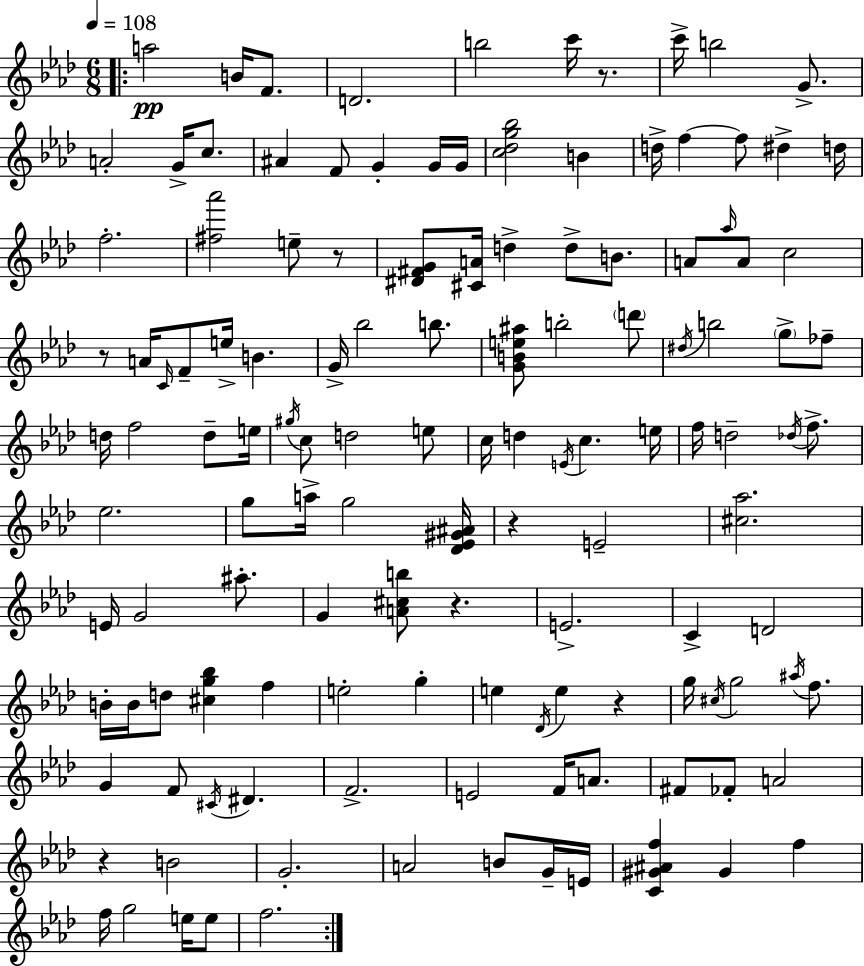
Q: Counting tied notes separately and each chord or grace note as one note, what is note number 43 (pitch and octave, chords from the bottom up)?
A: Bb5